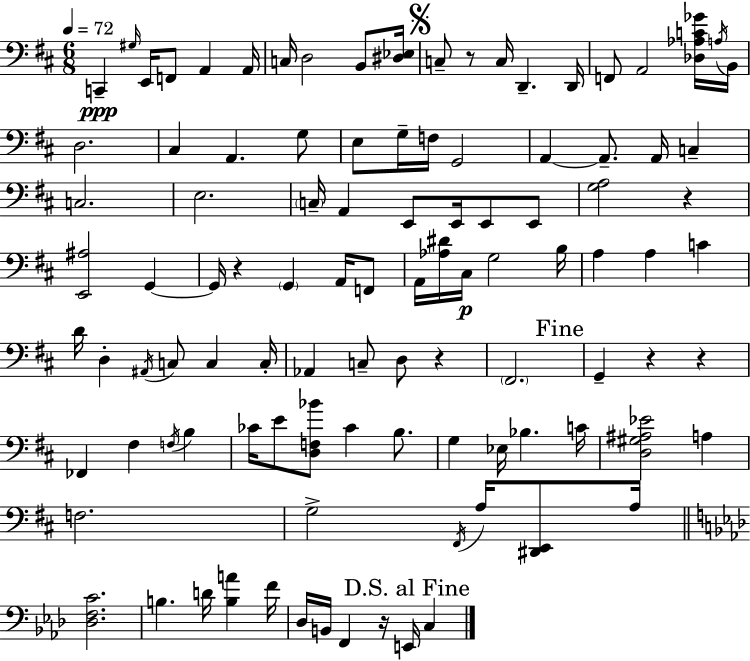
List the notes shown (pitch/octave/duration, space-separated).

C2/q {G#3/s} E2/s F2/e A2/q A2/s C3/s D3/h B2/e [D#3,Eb3]/s C3/e R/e C3/s D2/q. D2/s F2/e A2/h [Db3,Ab3,C4,Gb4]/s {A3/s} B2/s D3/h. C#3/q A2/q. G3/e E3/e G3/s F3/s G2/h A2/q A2/e. A2/s C3/q C3/h. E3/h. C3/s A2/q E2/e E2/s E2/e E2/e [G3,A3]/h R/q [E2,A#3]/h G2/q G2/s R/q G2/q A2/s F2/e A2/s [Ab3,D#4]/s C#3/s G3/h B3/s A3/q A3/q C4/q D4/s D3/q {A#2/s} C3/e C3/q C3/s Ab2/q C3/e D3/e R/q F#2/h. G2/q R/q R/q Fb2/q F#3/q {F3/s} B3/q Cb4/s E4/e [D3,F3,Bb4]/e Cb4/q B3/e. G3/q Eb3/s Bb3/q. C4/s [D3,G#3,A#3,Eb4]/h A3/q F3/h. G3/h {F#2/s} A3/s [D#2,E2]/e A3/s [Db3,F3,C4]/h. B3/q. D4/s [B3,A4]/q F4/s Db3/s B2/s F2/q R/s E2/s C3/q